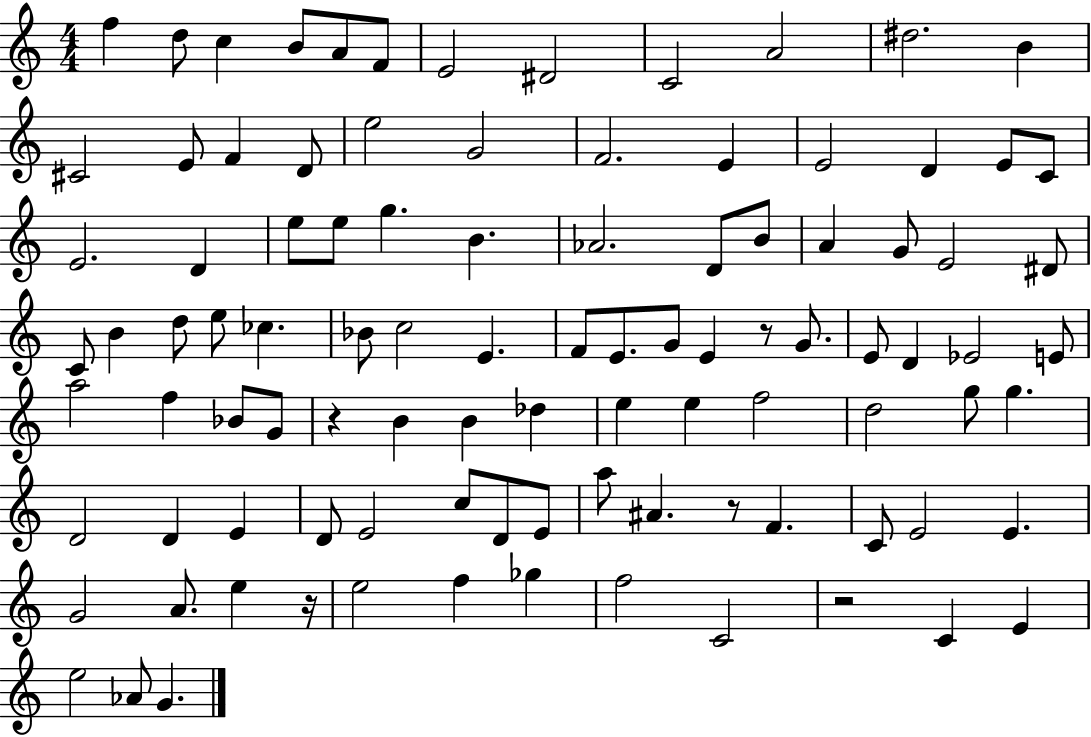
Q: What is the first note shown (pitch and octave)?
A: F5